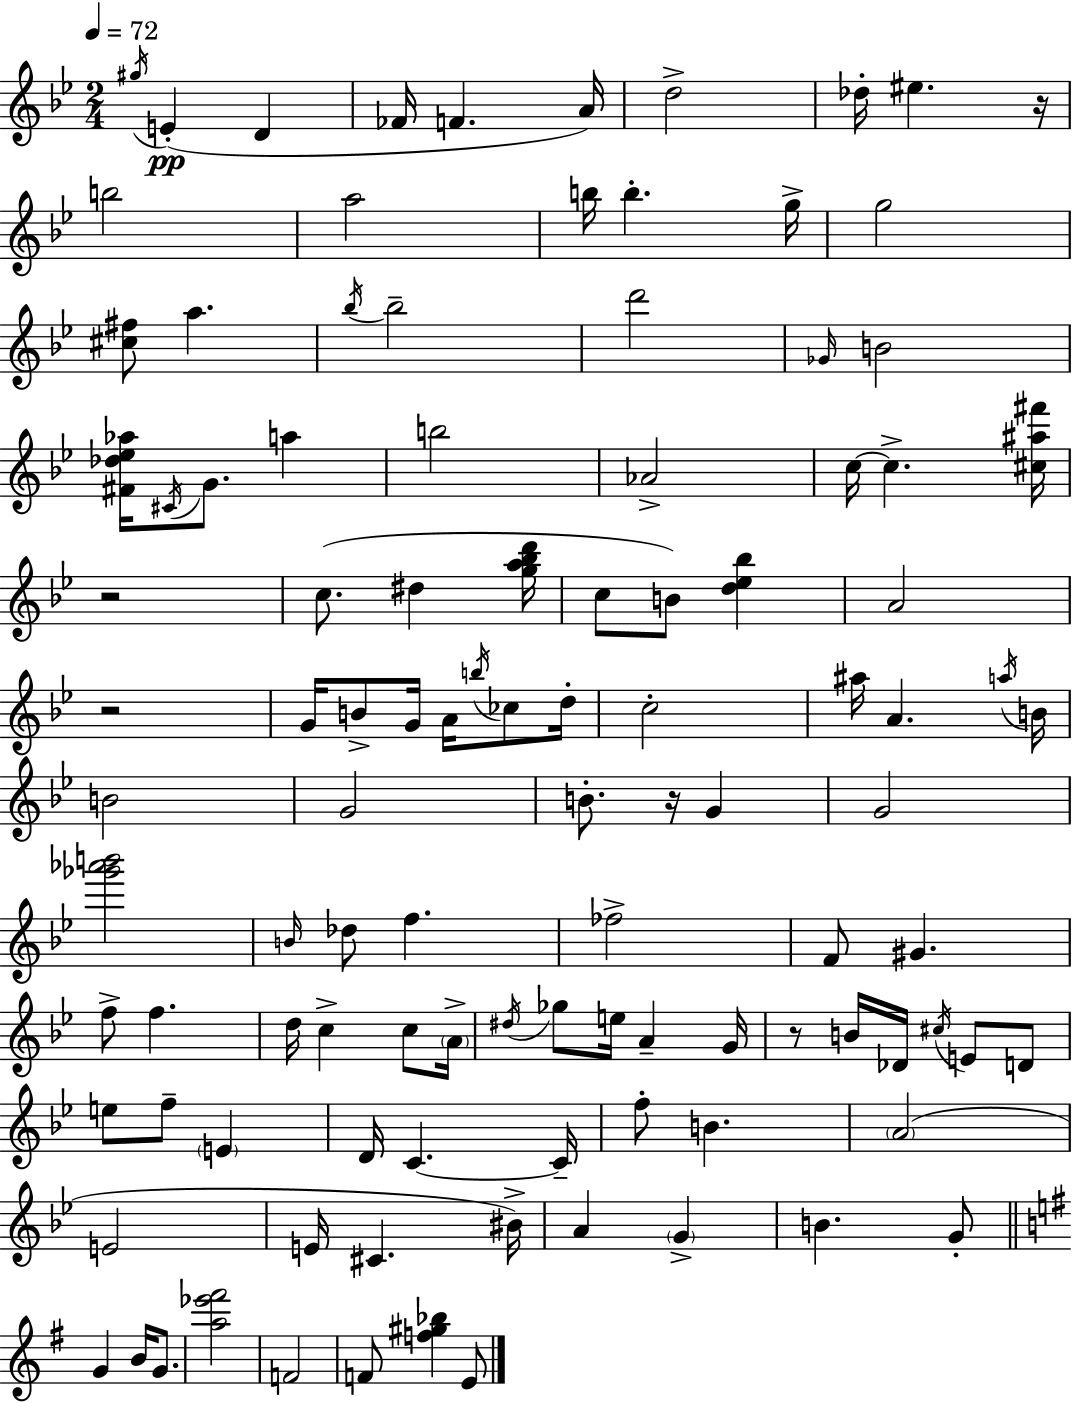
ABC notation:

X:1
T:
M:2/4
L:1/8
Q:1/4=72
K:Gm
{/^g/2} (!pp!.=E2 D2 | _F/2 =F3 A/2) | !accent!d4 | ._d/2 ^e3 z/2 |
=b4 | a4 | =b/2 .=b3 !accent!g/2 | g4 |
[^c^f] a3 | {/b/2} !tenuto!b4 | d'4 | {_G/2} =B4 |
[^F_de_a]/2 {/^C/2} G3/2 =a2 | =b4 | !accent!_A4 | c/2- !accent!c3 [^c^a^f']/2 |
z4 | (c3/2 ^d2 [gab=d']/2 | c =B) [de_b]2 | A4 |
z4 | G/2 !accent!=B G/2 A/2 {/=b/2} _c .d/2 | .c4 | ^a/2 =A3 {/=a/2} =B/2 |
=B4 | G4 | .=B3/2 z/2 G2 | G4 |
[_g'_a'=b']4 | {=B/2} _d f3 | !accent!_f4 | F ^G3 |
!accent!f f3 | d/2 !accent!c2 c !accent!A/2 | {/^d/2} _g =e/2 !tenuto!A2 =G/2 | z =B/2 _D/2 {/^c/2} =E =D |
=e !tenuto!f =E2 | D/2 C3- !tenuto!C/2 | .f =B3 | (A4 |
=E4 | =E/2 ^C3 !accent!^B/2) | A2 !accent!G2 | =B3 .G ||
K:G
G2 B/2 G3/2 | [a_e'f']4 | =F4 | =F [=f^g_b]2 E |]